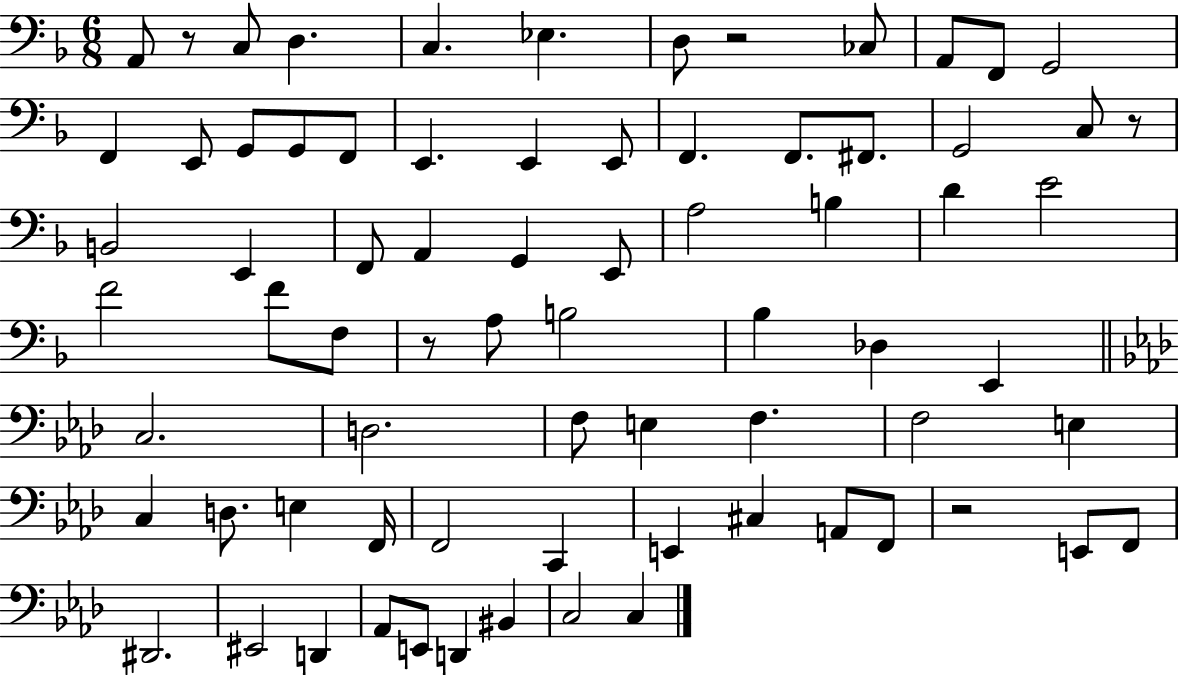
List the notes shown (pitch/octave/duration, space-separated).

A2/e R/e C3/e D3/q. C3/q. Eb3/q. D3/e R/h Cb3/e A2/e F2/e G2/h F2/q E2/e G2/e G2/e F2/e E2/q. E2/q E2/e F2/q. F2/e. F#2/e. G2/h C3/e R/e B2/h E2/q F2/e A2/q G2/q E2/e A3/h B3/q D4/q E4/h F4/h F4/e F3/e R/e A3/e B3/h Bb3/q Db3/q E2/q C3/h. D3/h. F3/e E3/q F3/q. F3/h E3/q C3/q D3/e. E3/q F2/s F2/h C2/q E2/q C#3/q A2/e F2/e R/h E2/e F2/e D#2/h. E#2/h D2/q Ab2/e E2/e D2/q B#2/q C3/h C3/q